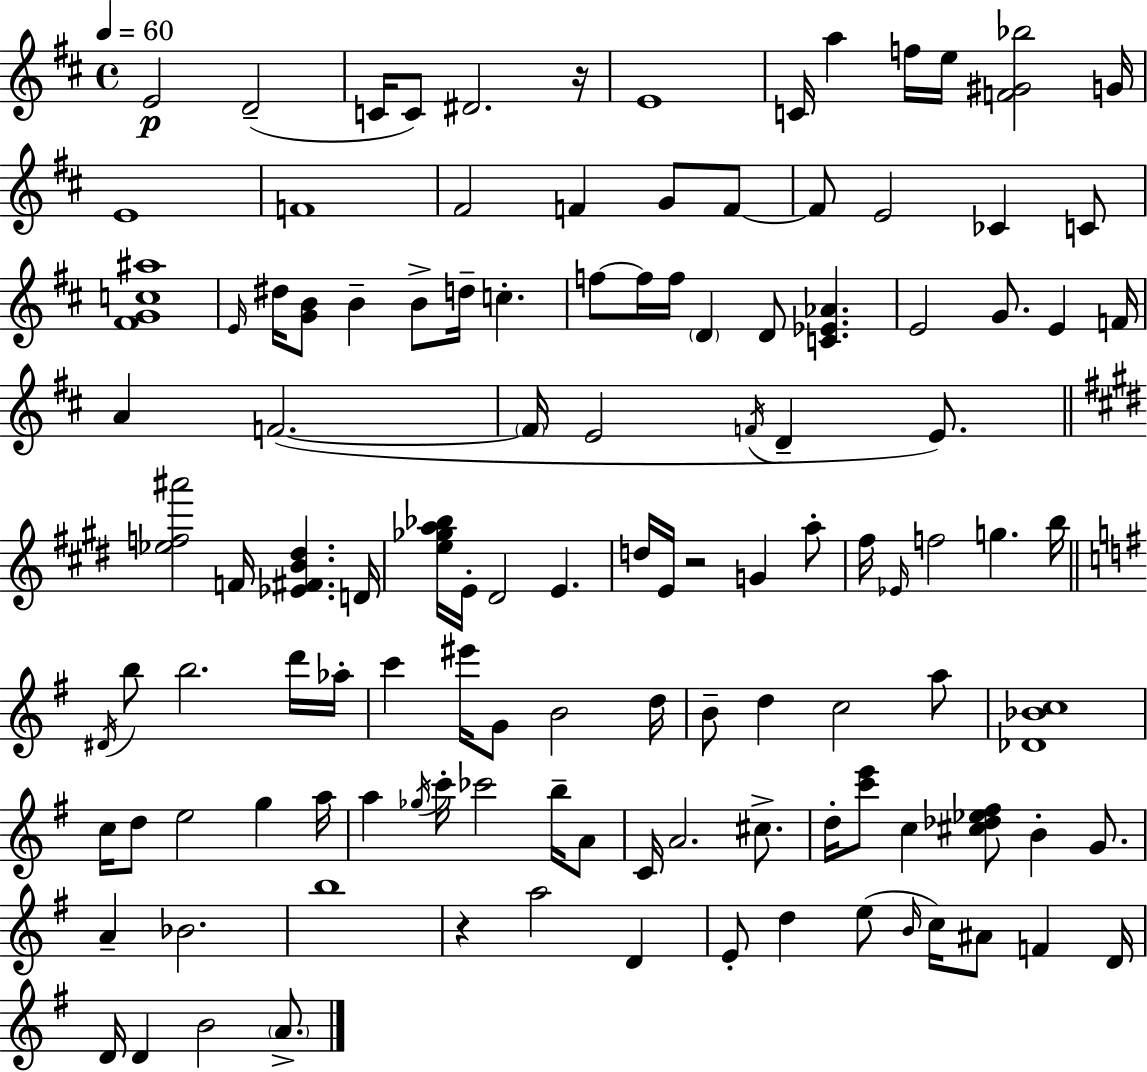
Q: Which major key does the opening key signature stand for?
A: D major